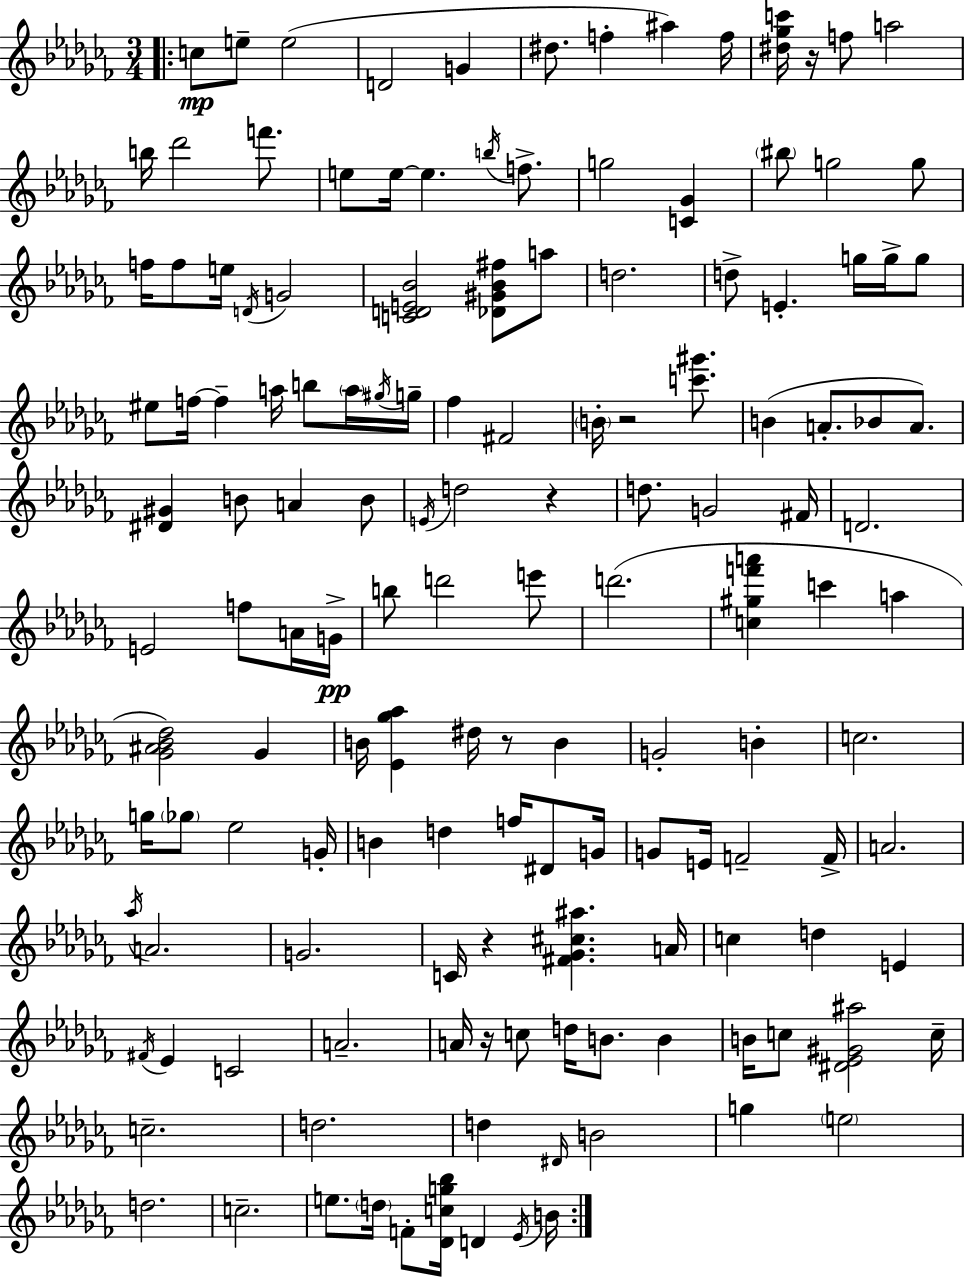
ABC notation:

X:1
T:
M:3/4
L:1/8
K:Abm
|: !mp!=c !tenuto!=e (=e4 | =D4 =G2 | ^d3/2 .=f2 ^a2) =f/2 | [^dg=c']/2 z/2 =f =a4 |
=b/2 d'4 =f'3/2 | =e =e/2- =e3 {/=b/2} !accent!=f3/2 | =g4 [=C_G]2 | ^b =g4 =g |
=f/2 =f =e/2 {/=D/2} =G4 | [=C=D=EB]4 [_D^GB^f] =a | =d6 | !accent!=d .=E3 =g/2 !accent!=g/2 =g |
^e =f/2- !tenuto!=f2 =a/2 =b =a/2 {/^g/2} !tenuto!=g/2 | f2 ^F4 | .=B/2 z4 [=c'^g']3/2 | (=B2 .=A3/2 _B =A3/2) |
[^D^G]2 =B =A2 =B | {/=E/2} =d4 z2 | =d3/2 =G4 ^F/2 | =D6 |
=E4 =f =A/2 !pp!!accent!=G/2 | =b =d'4 =e' | (=d'6 | [=c^g=f'=a']2 =c'2 =a2 |
[G^ABd]4) G2 | =B/2 [Ega]2 ^d/2 z =B2 | .=G4 .=B2 | =c6 |
=g/2 _g e4 .=G/2 | =B2 =d2 =f/2 ^D =G/2 | =G =E/2 !tenuto!=F4 !accent!=F/2 | =A6 |
{/a/2} =A6 | =G6 | =C/2 z2 [^FG^c^a]3 =A/2 | =c2 =d2 =E2 |
{/^F/2} E2 =C4 | !tenuto!=A6 | =A/2 z/2 =c =d/2 =B3/2 =B2 | =B/2 =c [^DE^G^a]4 !tenuto!=c/2 |
!tenuto!=c6 | =d6 | =d2 {^D/2} =B4 | =g2 =e4 |
=d6 | !tenuto!=c6 | =e3/2 =d/2 .=F [_D=c=gb]/2 =D2 {/_E/2} =B/2 :|